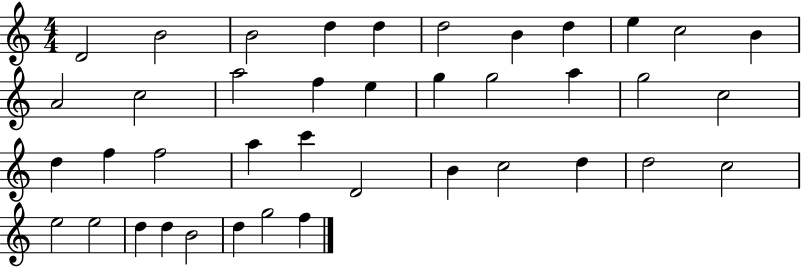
{
  \clef treble
  \numericTimeSignature
  \time 4/4
  \key c \major
  d'2 b'2 | b'2 d''4 d''4 | d''2 b'4 d''4 | e''4 c''2 b'4 | \break a'2 c''2 | a''2 f''4 e''4 | g''4 g''2 a''4 | g''2 c''2 | \break d''4 f''4 f''2 | a''4 c'''4 d'2 | b'4 c''2 d''4 | d''2 c''2 | \break e''2 e''2 | d''4 d''4 b'2 | d''4 g''2 f''4 | \bar "|."
}